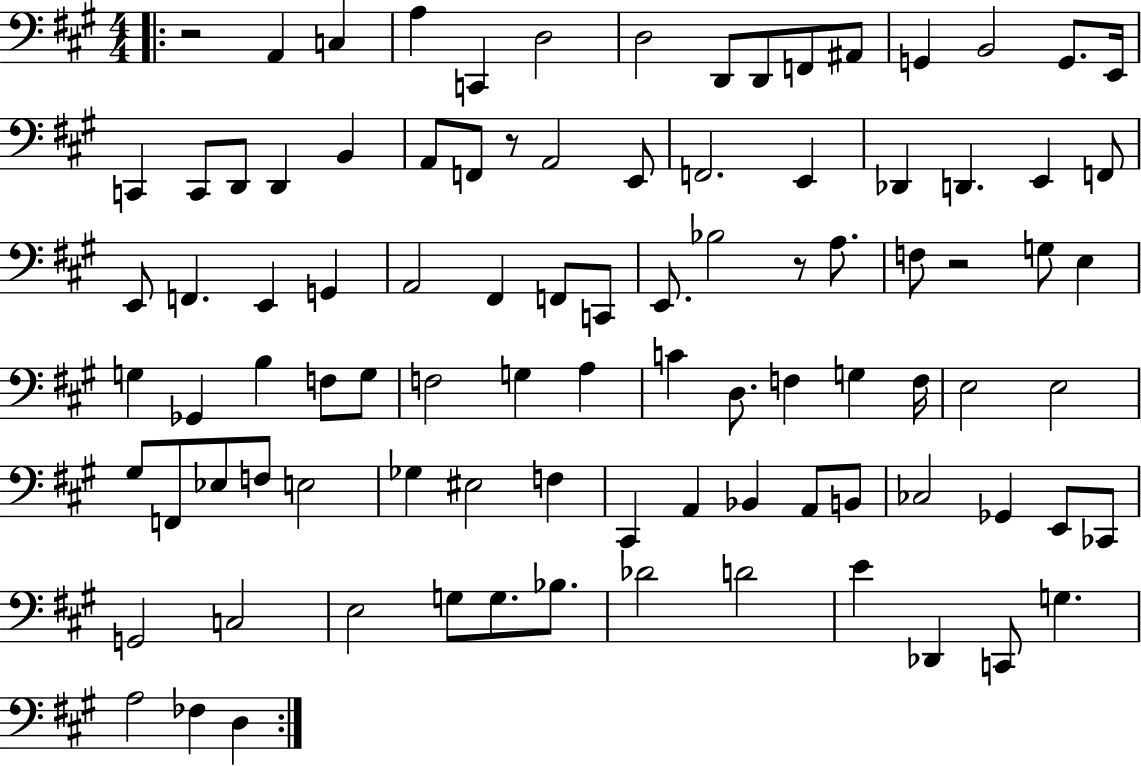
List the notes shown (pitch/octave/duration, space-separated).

R/h A2/q C3/q A3/q C2/q D3/h D3/h D2/e D2/e F2/e A#2/e G2/q B2/h G2/e. E2/s C2/q C2/e D2/e D2/q B2/q A2/e F2/e R/e A2/h E2/e F2/h. E2/q Db2/q D2/q. E2/q F2/e E2/e F2/q. E2/q G2/q A2/h F#2/q F2/e C2/e E2/e. Bb3/h R/e A3/e. F3/e R/h G3/e E3/q G3/q Gb2/q B3/q F3/e G3/e F3/h G3/q A3/q C4/q D3/e. F3/q G3/q F3/s E3/h E3/h G#3/e F2/e Eb3/e F3/e E3/h Gb3/q E#3/h F3/q C#2/q A2/q Bb2/q A2/e B2/e Cb3/h Gb2/q E2/e Cb2/e G2/h C3/h E3/h G3/e G3/e. Bb3/e. Db4/h D4/h E4/q Db2/q C2/e G3/q. A3/h Fb3/q D3/q